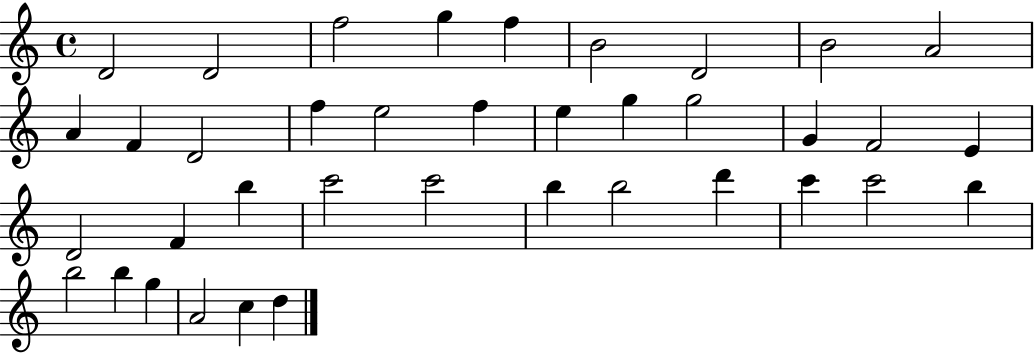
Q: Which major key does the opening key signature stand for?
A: C major